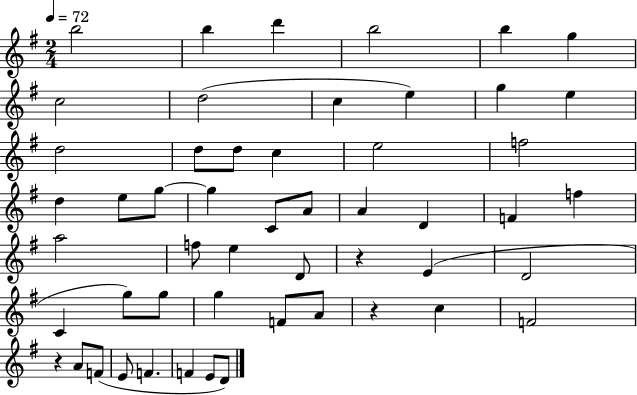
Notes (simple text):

B5/h B5/q D6/q B5/h B5/q G5/q C5/h D5/h C5/q E5/q G5/q E5/q D5/h D5/e D5/e C5/q E5/h F5/h D5/q E5/e G5/e G5/q C4/e A4/e A4/q D4/q F4/q F5/q A5/h F5/e E5/q D4/e R/q E4/q D4/h C4/q G5/e G5/e G5/q F4/e A4/e R/q C5/q F4/h R/q A4/e F4/e E4/e F4/q. F4/q E4/e D4/e